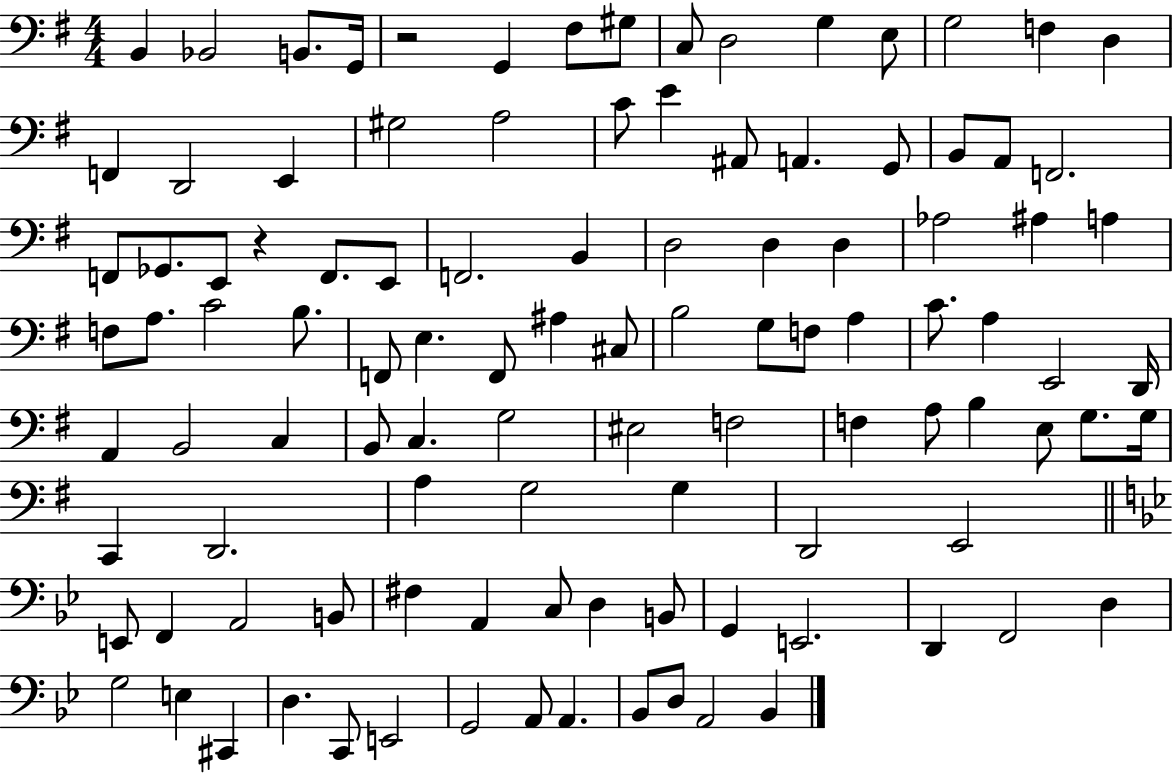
X:1
T:
M:4/4
L:1/8
K:G clef=bass
B,,2 _B,,4 =B,,3/2 G,,/2 | z4 G,,2 F, ^G, | C, D,4 G,2 E, | G,4 =F,2 D,2 |
=F,,2 D,,4 E,,2 | ^G,4 A,4 | C E2 ^A,, =A,,3 G,, | B,, A,, =F,,6 |
=F,, _G,,3/2 E,, z2 =F,,3/2 E,, | =F,,6 B,,2 | D,4 D,2 D,2 | _A,4 ^A,2 =A,2 |
=F, A,3/2 C4 B,3/2 | =F,, E,3 =F,, ^A,2 ^C, | B,4 G, =F, A,2 | C3/2 A,2 E,,4 D,,/2 |
A,,2 B,,4 C,2 | B,, C,3 G,4 | ^E,4 =F,4 | =F,2 A, B,2 E, G,3/2 G,/2 |
C,,2 D,,6 | A,2 G,4 G,2 | D,,4 E,,4 ||
K:Gm clef=bass
=E,, F,,2 A,,4 =B,, | ^F,2 A,,2 C, D,2 =B,, | G,,2 =E,,6 | D,,2 F,,4 D,2 |
G,4 =E,2 ^C,,2 | D,3 C,, =E,,4 | G,,4 A,, A,,3 | B,, D, A,,4 B,,2 |]